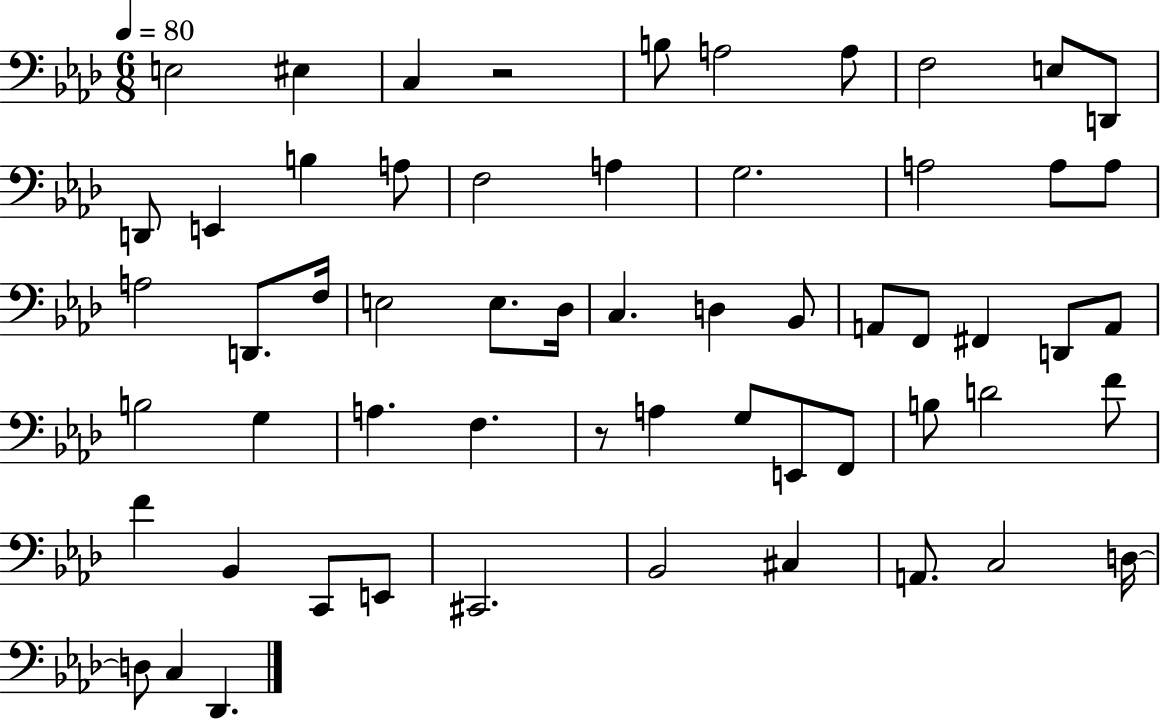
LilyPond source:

{
  \clef bass
  \numericTimeSignature
  \time 6/8
  \key aes \major
  \tempo 4 = 80
  e2 eis4 | c4 r2 | b8 a2 a8 | f2 e8 d,8 | \break d,8 e,4 b4 a8 | f2 a4 | g2. | a2 a8 a8 | \break a2 d,8. f16 | e2 e8. des16 | c4. d4 bes,8 | a,8 f,8 fis,4 d,8 a,8 | \break b2 g4 | a4. f4. | r8 a4 g8 e,8 f,8 | b8 d'2 f'8 | \break f'4 bes,4 c,8 e,8 | cis,2. | bes,2 cis4 | a,8. c2 d16~ | \break d8 c4 des,4. | \bar "|."
}